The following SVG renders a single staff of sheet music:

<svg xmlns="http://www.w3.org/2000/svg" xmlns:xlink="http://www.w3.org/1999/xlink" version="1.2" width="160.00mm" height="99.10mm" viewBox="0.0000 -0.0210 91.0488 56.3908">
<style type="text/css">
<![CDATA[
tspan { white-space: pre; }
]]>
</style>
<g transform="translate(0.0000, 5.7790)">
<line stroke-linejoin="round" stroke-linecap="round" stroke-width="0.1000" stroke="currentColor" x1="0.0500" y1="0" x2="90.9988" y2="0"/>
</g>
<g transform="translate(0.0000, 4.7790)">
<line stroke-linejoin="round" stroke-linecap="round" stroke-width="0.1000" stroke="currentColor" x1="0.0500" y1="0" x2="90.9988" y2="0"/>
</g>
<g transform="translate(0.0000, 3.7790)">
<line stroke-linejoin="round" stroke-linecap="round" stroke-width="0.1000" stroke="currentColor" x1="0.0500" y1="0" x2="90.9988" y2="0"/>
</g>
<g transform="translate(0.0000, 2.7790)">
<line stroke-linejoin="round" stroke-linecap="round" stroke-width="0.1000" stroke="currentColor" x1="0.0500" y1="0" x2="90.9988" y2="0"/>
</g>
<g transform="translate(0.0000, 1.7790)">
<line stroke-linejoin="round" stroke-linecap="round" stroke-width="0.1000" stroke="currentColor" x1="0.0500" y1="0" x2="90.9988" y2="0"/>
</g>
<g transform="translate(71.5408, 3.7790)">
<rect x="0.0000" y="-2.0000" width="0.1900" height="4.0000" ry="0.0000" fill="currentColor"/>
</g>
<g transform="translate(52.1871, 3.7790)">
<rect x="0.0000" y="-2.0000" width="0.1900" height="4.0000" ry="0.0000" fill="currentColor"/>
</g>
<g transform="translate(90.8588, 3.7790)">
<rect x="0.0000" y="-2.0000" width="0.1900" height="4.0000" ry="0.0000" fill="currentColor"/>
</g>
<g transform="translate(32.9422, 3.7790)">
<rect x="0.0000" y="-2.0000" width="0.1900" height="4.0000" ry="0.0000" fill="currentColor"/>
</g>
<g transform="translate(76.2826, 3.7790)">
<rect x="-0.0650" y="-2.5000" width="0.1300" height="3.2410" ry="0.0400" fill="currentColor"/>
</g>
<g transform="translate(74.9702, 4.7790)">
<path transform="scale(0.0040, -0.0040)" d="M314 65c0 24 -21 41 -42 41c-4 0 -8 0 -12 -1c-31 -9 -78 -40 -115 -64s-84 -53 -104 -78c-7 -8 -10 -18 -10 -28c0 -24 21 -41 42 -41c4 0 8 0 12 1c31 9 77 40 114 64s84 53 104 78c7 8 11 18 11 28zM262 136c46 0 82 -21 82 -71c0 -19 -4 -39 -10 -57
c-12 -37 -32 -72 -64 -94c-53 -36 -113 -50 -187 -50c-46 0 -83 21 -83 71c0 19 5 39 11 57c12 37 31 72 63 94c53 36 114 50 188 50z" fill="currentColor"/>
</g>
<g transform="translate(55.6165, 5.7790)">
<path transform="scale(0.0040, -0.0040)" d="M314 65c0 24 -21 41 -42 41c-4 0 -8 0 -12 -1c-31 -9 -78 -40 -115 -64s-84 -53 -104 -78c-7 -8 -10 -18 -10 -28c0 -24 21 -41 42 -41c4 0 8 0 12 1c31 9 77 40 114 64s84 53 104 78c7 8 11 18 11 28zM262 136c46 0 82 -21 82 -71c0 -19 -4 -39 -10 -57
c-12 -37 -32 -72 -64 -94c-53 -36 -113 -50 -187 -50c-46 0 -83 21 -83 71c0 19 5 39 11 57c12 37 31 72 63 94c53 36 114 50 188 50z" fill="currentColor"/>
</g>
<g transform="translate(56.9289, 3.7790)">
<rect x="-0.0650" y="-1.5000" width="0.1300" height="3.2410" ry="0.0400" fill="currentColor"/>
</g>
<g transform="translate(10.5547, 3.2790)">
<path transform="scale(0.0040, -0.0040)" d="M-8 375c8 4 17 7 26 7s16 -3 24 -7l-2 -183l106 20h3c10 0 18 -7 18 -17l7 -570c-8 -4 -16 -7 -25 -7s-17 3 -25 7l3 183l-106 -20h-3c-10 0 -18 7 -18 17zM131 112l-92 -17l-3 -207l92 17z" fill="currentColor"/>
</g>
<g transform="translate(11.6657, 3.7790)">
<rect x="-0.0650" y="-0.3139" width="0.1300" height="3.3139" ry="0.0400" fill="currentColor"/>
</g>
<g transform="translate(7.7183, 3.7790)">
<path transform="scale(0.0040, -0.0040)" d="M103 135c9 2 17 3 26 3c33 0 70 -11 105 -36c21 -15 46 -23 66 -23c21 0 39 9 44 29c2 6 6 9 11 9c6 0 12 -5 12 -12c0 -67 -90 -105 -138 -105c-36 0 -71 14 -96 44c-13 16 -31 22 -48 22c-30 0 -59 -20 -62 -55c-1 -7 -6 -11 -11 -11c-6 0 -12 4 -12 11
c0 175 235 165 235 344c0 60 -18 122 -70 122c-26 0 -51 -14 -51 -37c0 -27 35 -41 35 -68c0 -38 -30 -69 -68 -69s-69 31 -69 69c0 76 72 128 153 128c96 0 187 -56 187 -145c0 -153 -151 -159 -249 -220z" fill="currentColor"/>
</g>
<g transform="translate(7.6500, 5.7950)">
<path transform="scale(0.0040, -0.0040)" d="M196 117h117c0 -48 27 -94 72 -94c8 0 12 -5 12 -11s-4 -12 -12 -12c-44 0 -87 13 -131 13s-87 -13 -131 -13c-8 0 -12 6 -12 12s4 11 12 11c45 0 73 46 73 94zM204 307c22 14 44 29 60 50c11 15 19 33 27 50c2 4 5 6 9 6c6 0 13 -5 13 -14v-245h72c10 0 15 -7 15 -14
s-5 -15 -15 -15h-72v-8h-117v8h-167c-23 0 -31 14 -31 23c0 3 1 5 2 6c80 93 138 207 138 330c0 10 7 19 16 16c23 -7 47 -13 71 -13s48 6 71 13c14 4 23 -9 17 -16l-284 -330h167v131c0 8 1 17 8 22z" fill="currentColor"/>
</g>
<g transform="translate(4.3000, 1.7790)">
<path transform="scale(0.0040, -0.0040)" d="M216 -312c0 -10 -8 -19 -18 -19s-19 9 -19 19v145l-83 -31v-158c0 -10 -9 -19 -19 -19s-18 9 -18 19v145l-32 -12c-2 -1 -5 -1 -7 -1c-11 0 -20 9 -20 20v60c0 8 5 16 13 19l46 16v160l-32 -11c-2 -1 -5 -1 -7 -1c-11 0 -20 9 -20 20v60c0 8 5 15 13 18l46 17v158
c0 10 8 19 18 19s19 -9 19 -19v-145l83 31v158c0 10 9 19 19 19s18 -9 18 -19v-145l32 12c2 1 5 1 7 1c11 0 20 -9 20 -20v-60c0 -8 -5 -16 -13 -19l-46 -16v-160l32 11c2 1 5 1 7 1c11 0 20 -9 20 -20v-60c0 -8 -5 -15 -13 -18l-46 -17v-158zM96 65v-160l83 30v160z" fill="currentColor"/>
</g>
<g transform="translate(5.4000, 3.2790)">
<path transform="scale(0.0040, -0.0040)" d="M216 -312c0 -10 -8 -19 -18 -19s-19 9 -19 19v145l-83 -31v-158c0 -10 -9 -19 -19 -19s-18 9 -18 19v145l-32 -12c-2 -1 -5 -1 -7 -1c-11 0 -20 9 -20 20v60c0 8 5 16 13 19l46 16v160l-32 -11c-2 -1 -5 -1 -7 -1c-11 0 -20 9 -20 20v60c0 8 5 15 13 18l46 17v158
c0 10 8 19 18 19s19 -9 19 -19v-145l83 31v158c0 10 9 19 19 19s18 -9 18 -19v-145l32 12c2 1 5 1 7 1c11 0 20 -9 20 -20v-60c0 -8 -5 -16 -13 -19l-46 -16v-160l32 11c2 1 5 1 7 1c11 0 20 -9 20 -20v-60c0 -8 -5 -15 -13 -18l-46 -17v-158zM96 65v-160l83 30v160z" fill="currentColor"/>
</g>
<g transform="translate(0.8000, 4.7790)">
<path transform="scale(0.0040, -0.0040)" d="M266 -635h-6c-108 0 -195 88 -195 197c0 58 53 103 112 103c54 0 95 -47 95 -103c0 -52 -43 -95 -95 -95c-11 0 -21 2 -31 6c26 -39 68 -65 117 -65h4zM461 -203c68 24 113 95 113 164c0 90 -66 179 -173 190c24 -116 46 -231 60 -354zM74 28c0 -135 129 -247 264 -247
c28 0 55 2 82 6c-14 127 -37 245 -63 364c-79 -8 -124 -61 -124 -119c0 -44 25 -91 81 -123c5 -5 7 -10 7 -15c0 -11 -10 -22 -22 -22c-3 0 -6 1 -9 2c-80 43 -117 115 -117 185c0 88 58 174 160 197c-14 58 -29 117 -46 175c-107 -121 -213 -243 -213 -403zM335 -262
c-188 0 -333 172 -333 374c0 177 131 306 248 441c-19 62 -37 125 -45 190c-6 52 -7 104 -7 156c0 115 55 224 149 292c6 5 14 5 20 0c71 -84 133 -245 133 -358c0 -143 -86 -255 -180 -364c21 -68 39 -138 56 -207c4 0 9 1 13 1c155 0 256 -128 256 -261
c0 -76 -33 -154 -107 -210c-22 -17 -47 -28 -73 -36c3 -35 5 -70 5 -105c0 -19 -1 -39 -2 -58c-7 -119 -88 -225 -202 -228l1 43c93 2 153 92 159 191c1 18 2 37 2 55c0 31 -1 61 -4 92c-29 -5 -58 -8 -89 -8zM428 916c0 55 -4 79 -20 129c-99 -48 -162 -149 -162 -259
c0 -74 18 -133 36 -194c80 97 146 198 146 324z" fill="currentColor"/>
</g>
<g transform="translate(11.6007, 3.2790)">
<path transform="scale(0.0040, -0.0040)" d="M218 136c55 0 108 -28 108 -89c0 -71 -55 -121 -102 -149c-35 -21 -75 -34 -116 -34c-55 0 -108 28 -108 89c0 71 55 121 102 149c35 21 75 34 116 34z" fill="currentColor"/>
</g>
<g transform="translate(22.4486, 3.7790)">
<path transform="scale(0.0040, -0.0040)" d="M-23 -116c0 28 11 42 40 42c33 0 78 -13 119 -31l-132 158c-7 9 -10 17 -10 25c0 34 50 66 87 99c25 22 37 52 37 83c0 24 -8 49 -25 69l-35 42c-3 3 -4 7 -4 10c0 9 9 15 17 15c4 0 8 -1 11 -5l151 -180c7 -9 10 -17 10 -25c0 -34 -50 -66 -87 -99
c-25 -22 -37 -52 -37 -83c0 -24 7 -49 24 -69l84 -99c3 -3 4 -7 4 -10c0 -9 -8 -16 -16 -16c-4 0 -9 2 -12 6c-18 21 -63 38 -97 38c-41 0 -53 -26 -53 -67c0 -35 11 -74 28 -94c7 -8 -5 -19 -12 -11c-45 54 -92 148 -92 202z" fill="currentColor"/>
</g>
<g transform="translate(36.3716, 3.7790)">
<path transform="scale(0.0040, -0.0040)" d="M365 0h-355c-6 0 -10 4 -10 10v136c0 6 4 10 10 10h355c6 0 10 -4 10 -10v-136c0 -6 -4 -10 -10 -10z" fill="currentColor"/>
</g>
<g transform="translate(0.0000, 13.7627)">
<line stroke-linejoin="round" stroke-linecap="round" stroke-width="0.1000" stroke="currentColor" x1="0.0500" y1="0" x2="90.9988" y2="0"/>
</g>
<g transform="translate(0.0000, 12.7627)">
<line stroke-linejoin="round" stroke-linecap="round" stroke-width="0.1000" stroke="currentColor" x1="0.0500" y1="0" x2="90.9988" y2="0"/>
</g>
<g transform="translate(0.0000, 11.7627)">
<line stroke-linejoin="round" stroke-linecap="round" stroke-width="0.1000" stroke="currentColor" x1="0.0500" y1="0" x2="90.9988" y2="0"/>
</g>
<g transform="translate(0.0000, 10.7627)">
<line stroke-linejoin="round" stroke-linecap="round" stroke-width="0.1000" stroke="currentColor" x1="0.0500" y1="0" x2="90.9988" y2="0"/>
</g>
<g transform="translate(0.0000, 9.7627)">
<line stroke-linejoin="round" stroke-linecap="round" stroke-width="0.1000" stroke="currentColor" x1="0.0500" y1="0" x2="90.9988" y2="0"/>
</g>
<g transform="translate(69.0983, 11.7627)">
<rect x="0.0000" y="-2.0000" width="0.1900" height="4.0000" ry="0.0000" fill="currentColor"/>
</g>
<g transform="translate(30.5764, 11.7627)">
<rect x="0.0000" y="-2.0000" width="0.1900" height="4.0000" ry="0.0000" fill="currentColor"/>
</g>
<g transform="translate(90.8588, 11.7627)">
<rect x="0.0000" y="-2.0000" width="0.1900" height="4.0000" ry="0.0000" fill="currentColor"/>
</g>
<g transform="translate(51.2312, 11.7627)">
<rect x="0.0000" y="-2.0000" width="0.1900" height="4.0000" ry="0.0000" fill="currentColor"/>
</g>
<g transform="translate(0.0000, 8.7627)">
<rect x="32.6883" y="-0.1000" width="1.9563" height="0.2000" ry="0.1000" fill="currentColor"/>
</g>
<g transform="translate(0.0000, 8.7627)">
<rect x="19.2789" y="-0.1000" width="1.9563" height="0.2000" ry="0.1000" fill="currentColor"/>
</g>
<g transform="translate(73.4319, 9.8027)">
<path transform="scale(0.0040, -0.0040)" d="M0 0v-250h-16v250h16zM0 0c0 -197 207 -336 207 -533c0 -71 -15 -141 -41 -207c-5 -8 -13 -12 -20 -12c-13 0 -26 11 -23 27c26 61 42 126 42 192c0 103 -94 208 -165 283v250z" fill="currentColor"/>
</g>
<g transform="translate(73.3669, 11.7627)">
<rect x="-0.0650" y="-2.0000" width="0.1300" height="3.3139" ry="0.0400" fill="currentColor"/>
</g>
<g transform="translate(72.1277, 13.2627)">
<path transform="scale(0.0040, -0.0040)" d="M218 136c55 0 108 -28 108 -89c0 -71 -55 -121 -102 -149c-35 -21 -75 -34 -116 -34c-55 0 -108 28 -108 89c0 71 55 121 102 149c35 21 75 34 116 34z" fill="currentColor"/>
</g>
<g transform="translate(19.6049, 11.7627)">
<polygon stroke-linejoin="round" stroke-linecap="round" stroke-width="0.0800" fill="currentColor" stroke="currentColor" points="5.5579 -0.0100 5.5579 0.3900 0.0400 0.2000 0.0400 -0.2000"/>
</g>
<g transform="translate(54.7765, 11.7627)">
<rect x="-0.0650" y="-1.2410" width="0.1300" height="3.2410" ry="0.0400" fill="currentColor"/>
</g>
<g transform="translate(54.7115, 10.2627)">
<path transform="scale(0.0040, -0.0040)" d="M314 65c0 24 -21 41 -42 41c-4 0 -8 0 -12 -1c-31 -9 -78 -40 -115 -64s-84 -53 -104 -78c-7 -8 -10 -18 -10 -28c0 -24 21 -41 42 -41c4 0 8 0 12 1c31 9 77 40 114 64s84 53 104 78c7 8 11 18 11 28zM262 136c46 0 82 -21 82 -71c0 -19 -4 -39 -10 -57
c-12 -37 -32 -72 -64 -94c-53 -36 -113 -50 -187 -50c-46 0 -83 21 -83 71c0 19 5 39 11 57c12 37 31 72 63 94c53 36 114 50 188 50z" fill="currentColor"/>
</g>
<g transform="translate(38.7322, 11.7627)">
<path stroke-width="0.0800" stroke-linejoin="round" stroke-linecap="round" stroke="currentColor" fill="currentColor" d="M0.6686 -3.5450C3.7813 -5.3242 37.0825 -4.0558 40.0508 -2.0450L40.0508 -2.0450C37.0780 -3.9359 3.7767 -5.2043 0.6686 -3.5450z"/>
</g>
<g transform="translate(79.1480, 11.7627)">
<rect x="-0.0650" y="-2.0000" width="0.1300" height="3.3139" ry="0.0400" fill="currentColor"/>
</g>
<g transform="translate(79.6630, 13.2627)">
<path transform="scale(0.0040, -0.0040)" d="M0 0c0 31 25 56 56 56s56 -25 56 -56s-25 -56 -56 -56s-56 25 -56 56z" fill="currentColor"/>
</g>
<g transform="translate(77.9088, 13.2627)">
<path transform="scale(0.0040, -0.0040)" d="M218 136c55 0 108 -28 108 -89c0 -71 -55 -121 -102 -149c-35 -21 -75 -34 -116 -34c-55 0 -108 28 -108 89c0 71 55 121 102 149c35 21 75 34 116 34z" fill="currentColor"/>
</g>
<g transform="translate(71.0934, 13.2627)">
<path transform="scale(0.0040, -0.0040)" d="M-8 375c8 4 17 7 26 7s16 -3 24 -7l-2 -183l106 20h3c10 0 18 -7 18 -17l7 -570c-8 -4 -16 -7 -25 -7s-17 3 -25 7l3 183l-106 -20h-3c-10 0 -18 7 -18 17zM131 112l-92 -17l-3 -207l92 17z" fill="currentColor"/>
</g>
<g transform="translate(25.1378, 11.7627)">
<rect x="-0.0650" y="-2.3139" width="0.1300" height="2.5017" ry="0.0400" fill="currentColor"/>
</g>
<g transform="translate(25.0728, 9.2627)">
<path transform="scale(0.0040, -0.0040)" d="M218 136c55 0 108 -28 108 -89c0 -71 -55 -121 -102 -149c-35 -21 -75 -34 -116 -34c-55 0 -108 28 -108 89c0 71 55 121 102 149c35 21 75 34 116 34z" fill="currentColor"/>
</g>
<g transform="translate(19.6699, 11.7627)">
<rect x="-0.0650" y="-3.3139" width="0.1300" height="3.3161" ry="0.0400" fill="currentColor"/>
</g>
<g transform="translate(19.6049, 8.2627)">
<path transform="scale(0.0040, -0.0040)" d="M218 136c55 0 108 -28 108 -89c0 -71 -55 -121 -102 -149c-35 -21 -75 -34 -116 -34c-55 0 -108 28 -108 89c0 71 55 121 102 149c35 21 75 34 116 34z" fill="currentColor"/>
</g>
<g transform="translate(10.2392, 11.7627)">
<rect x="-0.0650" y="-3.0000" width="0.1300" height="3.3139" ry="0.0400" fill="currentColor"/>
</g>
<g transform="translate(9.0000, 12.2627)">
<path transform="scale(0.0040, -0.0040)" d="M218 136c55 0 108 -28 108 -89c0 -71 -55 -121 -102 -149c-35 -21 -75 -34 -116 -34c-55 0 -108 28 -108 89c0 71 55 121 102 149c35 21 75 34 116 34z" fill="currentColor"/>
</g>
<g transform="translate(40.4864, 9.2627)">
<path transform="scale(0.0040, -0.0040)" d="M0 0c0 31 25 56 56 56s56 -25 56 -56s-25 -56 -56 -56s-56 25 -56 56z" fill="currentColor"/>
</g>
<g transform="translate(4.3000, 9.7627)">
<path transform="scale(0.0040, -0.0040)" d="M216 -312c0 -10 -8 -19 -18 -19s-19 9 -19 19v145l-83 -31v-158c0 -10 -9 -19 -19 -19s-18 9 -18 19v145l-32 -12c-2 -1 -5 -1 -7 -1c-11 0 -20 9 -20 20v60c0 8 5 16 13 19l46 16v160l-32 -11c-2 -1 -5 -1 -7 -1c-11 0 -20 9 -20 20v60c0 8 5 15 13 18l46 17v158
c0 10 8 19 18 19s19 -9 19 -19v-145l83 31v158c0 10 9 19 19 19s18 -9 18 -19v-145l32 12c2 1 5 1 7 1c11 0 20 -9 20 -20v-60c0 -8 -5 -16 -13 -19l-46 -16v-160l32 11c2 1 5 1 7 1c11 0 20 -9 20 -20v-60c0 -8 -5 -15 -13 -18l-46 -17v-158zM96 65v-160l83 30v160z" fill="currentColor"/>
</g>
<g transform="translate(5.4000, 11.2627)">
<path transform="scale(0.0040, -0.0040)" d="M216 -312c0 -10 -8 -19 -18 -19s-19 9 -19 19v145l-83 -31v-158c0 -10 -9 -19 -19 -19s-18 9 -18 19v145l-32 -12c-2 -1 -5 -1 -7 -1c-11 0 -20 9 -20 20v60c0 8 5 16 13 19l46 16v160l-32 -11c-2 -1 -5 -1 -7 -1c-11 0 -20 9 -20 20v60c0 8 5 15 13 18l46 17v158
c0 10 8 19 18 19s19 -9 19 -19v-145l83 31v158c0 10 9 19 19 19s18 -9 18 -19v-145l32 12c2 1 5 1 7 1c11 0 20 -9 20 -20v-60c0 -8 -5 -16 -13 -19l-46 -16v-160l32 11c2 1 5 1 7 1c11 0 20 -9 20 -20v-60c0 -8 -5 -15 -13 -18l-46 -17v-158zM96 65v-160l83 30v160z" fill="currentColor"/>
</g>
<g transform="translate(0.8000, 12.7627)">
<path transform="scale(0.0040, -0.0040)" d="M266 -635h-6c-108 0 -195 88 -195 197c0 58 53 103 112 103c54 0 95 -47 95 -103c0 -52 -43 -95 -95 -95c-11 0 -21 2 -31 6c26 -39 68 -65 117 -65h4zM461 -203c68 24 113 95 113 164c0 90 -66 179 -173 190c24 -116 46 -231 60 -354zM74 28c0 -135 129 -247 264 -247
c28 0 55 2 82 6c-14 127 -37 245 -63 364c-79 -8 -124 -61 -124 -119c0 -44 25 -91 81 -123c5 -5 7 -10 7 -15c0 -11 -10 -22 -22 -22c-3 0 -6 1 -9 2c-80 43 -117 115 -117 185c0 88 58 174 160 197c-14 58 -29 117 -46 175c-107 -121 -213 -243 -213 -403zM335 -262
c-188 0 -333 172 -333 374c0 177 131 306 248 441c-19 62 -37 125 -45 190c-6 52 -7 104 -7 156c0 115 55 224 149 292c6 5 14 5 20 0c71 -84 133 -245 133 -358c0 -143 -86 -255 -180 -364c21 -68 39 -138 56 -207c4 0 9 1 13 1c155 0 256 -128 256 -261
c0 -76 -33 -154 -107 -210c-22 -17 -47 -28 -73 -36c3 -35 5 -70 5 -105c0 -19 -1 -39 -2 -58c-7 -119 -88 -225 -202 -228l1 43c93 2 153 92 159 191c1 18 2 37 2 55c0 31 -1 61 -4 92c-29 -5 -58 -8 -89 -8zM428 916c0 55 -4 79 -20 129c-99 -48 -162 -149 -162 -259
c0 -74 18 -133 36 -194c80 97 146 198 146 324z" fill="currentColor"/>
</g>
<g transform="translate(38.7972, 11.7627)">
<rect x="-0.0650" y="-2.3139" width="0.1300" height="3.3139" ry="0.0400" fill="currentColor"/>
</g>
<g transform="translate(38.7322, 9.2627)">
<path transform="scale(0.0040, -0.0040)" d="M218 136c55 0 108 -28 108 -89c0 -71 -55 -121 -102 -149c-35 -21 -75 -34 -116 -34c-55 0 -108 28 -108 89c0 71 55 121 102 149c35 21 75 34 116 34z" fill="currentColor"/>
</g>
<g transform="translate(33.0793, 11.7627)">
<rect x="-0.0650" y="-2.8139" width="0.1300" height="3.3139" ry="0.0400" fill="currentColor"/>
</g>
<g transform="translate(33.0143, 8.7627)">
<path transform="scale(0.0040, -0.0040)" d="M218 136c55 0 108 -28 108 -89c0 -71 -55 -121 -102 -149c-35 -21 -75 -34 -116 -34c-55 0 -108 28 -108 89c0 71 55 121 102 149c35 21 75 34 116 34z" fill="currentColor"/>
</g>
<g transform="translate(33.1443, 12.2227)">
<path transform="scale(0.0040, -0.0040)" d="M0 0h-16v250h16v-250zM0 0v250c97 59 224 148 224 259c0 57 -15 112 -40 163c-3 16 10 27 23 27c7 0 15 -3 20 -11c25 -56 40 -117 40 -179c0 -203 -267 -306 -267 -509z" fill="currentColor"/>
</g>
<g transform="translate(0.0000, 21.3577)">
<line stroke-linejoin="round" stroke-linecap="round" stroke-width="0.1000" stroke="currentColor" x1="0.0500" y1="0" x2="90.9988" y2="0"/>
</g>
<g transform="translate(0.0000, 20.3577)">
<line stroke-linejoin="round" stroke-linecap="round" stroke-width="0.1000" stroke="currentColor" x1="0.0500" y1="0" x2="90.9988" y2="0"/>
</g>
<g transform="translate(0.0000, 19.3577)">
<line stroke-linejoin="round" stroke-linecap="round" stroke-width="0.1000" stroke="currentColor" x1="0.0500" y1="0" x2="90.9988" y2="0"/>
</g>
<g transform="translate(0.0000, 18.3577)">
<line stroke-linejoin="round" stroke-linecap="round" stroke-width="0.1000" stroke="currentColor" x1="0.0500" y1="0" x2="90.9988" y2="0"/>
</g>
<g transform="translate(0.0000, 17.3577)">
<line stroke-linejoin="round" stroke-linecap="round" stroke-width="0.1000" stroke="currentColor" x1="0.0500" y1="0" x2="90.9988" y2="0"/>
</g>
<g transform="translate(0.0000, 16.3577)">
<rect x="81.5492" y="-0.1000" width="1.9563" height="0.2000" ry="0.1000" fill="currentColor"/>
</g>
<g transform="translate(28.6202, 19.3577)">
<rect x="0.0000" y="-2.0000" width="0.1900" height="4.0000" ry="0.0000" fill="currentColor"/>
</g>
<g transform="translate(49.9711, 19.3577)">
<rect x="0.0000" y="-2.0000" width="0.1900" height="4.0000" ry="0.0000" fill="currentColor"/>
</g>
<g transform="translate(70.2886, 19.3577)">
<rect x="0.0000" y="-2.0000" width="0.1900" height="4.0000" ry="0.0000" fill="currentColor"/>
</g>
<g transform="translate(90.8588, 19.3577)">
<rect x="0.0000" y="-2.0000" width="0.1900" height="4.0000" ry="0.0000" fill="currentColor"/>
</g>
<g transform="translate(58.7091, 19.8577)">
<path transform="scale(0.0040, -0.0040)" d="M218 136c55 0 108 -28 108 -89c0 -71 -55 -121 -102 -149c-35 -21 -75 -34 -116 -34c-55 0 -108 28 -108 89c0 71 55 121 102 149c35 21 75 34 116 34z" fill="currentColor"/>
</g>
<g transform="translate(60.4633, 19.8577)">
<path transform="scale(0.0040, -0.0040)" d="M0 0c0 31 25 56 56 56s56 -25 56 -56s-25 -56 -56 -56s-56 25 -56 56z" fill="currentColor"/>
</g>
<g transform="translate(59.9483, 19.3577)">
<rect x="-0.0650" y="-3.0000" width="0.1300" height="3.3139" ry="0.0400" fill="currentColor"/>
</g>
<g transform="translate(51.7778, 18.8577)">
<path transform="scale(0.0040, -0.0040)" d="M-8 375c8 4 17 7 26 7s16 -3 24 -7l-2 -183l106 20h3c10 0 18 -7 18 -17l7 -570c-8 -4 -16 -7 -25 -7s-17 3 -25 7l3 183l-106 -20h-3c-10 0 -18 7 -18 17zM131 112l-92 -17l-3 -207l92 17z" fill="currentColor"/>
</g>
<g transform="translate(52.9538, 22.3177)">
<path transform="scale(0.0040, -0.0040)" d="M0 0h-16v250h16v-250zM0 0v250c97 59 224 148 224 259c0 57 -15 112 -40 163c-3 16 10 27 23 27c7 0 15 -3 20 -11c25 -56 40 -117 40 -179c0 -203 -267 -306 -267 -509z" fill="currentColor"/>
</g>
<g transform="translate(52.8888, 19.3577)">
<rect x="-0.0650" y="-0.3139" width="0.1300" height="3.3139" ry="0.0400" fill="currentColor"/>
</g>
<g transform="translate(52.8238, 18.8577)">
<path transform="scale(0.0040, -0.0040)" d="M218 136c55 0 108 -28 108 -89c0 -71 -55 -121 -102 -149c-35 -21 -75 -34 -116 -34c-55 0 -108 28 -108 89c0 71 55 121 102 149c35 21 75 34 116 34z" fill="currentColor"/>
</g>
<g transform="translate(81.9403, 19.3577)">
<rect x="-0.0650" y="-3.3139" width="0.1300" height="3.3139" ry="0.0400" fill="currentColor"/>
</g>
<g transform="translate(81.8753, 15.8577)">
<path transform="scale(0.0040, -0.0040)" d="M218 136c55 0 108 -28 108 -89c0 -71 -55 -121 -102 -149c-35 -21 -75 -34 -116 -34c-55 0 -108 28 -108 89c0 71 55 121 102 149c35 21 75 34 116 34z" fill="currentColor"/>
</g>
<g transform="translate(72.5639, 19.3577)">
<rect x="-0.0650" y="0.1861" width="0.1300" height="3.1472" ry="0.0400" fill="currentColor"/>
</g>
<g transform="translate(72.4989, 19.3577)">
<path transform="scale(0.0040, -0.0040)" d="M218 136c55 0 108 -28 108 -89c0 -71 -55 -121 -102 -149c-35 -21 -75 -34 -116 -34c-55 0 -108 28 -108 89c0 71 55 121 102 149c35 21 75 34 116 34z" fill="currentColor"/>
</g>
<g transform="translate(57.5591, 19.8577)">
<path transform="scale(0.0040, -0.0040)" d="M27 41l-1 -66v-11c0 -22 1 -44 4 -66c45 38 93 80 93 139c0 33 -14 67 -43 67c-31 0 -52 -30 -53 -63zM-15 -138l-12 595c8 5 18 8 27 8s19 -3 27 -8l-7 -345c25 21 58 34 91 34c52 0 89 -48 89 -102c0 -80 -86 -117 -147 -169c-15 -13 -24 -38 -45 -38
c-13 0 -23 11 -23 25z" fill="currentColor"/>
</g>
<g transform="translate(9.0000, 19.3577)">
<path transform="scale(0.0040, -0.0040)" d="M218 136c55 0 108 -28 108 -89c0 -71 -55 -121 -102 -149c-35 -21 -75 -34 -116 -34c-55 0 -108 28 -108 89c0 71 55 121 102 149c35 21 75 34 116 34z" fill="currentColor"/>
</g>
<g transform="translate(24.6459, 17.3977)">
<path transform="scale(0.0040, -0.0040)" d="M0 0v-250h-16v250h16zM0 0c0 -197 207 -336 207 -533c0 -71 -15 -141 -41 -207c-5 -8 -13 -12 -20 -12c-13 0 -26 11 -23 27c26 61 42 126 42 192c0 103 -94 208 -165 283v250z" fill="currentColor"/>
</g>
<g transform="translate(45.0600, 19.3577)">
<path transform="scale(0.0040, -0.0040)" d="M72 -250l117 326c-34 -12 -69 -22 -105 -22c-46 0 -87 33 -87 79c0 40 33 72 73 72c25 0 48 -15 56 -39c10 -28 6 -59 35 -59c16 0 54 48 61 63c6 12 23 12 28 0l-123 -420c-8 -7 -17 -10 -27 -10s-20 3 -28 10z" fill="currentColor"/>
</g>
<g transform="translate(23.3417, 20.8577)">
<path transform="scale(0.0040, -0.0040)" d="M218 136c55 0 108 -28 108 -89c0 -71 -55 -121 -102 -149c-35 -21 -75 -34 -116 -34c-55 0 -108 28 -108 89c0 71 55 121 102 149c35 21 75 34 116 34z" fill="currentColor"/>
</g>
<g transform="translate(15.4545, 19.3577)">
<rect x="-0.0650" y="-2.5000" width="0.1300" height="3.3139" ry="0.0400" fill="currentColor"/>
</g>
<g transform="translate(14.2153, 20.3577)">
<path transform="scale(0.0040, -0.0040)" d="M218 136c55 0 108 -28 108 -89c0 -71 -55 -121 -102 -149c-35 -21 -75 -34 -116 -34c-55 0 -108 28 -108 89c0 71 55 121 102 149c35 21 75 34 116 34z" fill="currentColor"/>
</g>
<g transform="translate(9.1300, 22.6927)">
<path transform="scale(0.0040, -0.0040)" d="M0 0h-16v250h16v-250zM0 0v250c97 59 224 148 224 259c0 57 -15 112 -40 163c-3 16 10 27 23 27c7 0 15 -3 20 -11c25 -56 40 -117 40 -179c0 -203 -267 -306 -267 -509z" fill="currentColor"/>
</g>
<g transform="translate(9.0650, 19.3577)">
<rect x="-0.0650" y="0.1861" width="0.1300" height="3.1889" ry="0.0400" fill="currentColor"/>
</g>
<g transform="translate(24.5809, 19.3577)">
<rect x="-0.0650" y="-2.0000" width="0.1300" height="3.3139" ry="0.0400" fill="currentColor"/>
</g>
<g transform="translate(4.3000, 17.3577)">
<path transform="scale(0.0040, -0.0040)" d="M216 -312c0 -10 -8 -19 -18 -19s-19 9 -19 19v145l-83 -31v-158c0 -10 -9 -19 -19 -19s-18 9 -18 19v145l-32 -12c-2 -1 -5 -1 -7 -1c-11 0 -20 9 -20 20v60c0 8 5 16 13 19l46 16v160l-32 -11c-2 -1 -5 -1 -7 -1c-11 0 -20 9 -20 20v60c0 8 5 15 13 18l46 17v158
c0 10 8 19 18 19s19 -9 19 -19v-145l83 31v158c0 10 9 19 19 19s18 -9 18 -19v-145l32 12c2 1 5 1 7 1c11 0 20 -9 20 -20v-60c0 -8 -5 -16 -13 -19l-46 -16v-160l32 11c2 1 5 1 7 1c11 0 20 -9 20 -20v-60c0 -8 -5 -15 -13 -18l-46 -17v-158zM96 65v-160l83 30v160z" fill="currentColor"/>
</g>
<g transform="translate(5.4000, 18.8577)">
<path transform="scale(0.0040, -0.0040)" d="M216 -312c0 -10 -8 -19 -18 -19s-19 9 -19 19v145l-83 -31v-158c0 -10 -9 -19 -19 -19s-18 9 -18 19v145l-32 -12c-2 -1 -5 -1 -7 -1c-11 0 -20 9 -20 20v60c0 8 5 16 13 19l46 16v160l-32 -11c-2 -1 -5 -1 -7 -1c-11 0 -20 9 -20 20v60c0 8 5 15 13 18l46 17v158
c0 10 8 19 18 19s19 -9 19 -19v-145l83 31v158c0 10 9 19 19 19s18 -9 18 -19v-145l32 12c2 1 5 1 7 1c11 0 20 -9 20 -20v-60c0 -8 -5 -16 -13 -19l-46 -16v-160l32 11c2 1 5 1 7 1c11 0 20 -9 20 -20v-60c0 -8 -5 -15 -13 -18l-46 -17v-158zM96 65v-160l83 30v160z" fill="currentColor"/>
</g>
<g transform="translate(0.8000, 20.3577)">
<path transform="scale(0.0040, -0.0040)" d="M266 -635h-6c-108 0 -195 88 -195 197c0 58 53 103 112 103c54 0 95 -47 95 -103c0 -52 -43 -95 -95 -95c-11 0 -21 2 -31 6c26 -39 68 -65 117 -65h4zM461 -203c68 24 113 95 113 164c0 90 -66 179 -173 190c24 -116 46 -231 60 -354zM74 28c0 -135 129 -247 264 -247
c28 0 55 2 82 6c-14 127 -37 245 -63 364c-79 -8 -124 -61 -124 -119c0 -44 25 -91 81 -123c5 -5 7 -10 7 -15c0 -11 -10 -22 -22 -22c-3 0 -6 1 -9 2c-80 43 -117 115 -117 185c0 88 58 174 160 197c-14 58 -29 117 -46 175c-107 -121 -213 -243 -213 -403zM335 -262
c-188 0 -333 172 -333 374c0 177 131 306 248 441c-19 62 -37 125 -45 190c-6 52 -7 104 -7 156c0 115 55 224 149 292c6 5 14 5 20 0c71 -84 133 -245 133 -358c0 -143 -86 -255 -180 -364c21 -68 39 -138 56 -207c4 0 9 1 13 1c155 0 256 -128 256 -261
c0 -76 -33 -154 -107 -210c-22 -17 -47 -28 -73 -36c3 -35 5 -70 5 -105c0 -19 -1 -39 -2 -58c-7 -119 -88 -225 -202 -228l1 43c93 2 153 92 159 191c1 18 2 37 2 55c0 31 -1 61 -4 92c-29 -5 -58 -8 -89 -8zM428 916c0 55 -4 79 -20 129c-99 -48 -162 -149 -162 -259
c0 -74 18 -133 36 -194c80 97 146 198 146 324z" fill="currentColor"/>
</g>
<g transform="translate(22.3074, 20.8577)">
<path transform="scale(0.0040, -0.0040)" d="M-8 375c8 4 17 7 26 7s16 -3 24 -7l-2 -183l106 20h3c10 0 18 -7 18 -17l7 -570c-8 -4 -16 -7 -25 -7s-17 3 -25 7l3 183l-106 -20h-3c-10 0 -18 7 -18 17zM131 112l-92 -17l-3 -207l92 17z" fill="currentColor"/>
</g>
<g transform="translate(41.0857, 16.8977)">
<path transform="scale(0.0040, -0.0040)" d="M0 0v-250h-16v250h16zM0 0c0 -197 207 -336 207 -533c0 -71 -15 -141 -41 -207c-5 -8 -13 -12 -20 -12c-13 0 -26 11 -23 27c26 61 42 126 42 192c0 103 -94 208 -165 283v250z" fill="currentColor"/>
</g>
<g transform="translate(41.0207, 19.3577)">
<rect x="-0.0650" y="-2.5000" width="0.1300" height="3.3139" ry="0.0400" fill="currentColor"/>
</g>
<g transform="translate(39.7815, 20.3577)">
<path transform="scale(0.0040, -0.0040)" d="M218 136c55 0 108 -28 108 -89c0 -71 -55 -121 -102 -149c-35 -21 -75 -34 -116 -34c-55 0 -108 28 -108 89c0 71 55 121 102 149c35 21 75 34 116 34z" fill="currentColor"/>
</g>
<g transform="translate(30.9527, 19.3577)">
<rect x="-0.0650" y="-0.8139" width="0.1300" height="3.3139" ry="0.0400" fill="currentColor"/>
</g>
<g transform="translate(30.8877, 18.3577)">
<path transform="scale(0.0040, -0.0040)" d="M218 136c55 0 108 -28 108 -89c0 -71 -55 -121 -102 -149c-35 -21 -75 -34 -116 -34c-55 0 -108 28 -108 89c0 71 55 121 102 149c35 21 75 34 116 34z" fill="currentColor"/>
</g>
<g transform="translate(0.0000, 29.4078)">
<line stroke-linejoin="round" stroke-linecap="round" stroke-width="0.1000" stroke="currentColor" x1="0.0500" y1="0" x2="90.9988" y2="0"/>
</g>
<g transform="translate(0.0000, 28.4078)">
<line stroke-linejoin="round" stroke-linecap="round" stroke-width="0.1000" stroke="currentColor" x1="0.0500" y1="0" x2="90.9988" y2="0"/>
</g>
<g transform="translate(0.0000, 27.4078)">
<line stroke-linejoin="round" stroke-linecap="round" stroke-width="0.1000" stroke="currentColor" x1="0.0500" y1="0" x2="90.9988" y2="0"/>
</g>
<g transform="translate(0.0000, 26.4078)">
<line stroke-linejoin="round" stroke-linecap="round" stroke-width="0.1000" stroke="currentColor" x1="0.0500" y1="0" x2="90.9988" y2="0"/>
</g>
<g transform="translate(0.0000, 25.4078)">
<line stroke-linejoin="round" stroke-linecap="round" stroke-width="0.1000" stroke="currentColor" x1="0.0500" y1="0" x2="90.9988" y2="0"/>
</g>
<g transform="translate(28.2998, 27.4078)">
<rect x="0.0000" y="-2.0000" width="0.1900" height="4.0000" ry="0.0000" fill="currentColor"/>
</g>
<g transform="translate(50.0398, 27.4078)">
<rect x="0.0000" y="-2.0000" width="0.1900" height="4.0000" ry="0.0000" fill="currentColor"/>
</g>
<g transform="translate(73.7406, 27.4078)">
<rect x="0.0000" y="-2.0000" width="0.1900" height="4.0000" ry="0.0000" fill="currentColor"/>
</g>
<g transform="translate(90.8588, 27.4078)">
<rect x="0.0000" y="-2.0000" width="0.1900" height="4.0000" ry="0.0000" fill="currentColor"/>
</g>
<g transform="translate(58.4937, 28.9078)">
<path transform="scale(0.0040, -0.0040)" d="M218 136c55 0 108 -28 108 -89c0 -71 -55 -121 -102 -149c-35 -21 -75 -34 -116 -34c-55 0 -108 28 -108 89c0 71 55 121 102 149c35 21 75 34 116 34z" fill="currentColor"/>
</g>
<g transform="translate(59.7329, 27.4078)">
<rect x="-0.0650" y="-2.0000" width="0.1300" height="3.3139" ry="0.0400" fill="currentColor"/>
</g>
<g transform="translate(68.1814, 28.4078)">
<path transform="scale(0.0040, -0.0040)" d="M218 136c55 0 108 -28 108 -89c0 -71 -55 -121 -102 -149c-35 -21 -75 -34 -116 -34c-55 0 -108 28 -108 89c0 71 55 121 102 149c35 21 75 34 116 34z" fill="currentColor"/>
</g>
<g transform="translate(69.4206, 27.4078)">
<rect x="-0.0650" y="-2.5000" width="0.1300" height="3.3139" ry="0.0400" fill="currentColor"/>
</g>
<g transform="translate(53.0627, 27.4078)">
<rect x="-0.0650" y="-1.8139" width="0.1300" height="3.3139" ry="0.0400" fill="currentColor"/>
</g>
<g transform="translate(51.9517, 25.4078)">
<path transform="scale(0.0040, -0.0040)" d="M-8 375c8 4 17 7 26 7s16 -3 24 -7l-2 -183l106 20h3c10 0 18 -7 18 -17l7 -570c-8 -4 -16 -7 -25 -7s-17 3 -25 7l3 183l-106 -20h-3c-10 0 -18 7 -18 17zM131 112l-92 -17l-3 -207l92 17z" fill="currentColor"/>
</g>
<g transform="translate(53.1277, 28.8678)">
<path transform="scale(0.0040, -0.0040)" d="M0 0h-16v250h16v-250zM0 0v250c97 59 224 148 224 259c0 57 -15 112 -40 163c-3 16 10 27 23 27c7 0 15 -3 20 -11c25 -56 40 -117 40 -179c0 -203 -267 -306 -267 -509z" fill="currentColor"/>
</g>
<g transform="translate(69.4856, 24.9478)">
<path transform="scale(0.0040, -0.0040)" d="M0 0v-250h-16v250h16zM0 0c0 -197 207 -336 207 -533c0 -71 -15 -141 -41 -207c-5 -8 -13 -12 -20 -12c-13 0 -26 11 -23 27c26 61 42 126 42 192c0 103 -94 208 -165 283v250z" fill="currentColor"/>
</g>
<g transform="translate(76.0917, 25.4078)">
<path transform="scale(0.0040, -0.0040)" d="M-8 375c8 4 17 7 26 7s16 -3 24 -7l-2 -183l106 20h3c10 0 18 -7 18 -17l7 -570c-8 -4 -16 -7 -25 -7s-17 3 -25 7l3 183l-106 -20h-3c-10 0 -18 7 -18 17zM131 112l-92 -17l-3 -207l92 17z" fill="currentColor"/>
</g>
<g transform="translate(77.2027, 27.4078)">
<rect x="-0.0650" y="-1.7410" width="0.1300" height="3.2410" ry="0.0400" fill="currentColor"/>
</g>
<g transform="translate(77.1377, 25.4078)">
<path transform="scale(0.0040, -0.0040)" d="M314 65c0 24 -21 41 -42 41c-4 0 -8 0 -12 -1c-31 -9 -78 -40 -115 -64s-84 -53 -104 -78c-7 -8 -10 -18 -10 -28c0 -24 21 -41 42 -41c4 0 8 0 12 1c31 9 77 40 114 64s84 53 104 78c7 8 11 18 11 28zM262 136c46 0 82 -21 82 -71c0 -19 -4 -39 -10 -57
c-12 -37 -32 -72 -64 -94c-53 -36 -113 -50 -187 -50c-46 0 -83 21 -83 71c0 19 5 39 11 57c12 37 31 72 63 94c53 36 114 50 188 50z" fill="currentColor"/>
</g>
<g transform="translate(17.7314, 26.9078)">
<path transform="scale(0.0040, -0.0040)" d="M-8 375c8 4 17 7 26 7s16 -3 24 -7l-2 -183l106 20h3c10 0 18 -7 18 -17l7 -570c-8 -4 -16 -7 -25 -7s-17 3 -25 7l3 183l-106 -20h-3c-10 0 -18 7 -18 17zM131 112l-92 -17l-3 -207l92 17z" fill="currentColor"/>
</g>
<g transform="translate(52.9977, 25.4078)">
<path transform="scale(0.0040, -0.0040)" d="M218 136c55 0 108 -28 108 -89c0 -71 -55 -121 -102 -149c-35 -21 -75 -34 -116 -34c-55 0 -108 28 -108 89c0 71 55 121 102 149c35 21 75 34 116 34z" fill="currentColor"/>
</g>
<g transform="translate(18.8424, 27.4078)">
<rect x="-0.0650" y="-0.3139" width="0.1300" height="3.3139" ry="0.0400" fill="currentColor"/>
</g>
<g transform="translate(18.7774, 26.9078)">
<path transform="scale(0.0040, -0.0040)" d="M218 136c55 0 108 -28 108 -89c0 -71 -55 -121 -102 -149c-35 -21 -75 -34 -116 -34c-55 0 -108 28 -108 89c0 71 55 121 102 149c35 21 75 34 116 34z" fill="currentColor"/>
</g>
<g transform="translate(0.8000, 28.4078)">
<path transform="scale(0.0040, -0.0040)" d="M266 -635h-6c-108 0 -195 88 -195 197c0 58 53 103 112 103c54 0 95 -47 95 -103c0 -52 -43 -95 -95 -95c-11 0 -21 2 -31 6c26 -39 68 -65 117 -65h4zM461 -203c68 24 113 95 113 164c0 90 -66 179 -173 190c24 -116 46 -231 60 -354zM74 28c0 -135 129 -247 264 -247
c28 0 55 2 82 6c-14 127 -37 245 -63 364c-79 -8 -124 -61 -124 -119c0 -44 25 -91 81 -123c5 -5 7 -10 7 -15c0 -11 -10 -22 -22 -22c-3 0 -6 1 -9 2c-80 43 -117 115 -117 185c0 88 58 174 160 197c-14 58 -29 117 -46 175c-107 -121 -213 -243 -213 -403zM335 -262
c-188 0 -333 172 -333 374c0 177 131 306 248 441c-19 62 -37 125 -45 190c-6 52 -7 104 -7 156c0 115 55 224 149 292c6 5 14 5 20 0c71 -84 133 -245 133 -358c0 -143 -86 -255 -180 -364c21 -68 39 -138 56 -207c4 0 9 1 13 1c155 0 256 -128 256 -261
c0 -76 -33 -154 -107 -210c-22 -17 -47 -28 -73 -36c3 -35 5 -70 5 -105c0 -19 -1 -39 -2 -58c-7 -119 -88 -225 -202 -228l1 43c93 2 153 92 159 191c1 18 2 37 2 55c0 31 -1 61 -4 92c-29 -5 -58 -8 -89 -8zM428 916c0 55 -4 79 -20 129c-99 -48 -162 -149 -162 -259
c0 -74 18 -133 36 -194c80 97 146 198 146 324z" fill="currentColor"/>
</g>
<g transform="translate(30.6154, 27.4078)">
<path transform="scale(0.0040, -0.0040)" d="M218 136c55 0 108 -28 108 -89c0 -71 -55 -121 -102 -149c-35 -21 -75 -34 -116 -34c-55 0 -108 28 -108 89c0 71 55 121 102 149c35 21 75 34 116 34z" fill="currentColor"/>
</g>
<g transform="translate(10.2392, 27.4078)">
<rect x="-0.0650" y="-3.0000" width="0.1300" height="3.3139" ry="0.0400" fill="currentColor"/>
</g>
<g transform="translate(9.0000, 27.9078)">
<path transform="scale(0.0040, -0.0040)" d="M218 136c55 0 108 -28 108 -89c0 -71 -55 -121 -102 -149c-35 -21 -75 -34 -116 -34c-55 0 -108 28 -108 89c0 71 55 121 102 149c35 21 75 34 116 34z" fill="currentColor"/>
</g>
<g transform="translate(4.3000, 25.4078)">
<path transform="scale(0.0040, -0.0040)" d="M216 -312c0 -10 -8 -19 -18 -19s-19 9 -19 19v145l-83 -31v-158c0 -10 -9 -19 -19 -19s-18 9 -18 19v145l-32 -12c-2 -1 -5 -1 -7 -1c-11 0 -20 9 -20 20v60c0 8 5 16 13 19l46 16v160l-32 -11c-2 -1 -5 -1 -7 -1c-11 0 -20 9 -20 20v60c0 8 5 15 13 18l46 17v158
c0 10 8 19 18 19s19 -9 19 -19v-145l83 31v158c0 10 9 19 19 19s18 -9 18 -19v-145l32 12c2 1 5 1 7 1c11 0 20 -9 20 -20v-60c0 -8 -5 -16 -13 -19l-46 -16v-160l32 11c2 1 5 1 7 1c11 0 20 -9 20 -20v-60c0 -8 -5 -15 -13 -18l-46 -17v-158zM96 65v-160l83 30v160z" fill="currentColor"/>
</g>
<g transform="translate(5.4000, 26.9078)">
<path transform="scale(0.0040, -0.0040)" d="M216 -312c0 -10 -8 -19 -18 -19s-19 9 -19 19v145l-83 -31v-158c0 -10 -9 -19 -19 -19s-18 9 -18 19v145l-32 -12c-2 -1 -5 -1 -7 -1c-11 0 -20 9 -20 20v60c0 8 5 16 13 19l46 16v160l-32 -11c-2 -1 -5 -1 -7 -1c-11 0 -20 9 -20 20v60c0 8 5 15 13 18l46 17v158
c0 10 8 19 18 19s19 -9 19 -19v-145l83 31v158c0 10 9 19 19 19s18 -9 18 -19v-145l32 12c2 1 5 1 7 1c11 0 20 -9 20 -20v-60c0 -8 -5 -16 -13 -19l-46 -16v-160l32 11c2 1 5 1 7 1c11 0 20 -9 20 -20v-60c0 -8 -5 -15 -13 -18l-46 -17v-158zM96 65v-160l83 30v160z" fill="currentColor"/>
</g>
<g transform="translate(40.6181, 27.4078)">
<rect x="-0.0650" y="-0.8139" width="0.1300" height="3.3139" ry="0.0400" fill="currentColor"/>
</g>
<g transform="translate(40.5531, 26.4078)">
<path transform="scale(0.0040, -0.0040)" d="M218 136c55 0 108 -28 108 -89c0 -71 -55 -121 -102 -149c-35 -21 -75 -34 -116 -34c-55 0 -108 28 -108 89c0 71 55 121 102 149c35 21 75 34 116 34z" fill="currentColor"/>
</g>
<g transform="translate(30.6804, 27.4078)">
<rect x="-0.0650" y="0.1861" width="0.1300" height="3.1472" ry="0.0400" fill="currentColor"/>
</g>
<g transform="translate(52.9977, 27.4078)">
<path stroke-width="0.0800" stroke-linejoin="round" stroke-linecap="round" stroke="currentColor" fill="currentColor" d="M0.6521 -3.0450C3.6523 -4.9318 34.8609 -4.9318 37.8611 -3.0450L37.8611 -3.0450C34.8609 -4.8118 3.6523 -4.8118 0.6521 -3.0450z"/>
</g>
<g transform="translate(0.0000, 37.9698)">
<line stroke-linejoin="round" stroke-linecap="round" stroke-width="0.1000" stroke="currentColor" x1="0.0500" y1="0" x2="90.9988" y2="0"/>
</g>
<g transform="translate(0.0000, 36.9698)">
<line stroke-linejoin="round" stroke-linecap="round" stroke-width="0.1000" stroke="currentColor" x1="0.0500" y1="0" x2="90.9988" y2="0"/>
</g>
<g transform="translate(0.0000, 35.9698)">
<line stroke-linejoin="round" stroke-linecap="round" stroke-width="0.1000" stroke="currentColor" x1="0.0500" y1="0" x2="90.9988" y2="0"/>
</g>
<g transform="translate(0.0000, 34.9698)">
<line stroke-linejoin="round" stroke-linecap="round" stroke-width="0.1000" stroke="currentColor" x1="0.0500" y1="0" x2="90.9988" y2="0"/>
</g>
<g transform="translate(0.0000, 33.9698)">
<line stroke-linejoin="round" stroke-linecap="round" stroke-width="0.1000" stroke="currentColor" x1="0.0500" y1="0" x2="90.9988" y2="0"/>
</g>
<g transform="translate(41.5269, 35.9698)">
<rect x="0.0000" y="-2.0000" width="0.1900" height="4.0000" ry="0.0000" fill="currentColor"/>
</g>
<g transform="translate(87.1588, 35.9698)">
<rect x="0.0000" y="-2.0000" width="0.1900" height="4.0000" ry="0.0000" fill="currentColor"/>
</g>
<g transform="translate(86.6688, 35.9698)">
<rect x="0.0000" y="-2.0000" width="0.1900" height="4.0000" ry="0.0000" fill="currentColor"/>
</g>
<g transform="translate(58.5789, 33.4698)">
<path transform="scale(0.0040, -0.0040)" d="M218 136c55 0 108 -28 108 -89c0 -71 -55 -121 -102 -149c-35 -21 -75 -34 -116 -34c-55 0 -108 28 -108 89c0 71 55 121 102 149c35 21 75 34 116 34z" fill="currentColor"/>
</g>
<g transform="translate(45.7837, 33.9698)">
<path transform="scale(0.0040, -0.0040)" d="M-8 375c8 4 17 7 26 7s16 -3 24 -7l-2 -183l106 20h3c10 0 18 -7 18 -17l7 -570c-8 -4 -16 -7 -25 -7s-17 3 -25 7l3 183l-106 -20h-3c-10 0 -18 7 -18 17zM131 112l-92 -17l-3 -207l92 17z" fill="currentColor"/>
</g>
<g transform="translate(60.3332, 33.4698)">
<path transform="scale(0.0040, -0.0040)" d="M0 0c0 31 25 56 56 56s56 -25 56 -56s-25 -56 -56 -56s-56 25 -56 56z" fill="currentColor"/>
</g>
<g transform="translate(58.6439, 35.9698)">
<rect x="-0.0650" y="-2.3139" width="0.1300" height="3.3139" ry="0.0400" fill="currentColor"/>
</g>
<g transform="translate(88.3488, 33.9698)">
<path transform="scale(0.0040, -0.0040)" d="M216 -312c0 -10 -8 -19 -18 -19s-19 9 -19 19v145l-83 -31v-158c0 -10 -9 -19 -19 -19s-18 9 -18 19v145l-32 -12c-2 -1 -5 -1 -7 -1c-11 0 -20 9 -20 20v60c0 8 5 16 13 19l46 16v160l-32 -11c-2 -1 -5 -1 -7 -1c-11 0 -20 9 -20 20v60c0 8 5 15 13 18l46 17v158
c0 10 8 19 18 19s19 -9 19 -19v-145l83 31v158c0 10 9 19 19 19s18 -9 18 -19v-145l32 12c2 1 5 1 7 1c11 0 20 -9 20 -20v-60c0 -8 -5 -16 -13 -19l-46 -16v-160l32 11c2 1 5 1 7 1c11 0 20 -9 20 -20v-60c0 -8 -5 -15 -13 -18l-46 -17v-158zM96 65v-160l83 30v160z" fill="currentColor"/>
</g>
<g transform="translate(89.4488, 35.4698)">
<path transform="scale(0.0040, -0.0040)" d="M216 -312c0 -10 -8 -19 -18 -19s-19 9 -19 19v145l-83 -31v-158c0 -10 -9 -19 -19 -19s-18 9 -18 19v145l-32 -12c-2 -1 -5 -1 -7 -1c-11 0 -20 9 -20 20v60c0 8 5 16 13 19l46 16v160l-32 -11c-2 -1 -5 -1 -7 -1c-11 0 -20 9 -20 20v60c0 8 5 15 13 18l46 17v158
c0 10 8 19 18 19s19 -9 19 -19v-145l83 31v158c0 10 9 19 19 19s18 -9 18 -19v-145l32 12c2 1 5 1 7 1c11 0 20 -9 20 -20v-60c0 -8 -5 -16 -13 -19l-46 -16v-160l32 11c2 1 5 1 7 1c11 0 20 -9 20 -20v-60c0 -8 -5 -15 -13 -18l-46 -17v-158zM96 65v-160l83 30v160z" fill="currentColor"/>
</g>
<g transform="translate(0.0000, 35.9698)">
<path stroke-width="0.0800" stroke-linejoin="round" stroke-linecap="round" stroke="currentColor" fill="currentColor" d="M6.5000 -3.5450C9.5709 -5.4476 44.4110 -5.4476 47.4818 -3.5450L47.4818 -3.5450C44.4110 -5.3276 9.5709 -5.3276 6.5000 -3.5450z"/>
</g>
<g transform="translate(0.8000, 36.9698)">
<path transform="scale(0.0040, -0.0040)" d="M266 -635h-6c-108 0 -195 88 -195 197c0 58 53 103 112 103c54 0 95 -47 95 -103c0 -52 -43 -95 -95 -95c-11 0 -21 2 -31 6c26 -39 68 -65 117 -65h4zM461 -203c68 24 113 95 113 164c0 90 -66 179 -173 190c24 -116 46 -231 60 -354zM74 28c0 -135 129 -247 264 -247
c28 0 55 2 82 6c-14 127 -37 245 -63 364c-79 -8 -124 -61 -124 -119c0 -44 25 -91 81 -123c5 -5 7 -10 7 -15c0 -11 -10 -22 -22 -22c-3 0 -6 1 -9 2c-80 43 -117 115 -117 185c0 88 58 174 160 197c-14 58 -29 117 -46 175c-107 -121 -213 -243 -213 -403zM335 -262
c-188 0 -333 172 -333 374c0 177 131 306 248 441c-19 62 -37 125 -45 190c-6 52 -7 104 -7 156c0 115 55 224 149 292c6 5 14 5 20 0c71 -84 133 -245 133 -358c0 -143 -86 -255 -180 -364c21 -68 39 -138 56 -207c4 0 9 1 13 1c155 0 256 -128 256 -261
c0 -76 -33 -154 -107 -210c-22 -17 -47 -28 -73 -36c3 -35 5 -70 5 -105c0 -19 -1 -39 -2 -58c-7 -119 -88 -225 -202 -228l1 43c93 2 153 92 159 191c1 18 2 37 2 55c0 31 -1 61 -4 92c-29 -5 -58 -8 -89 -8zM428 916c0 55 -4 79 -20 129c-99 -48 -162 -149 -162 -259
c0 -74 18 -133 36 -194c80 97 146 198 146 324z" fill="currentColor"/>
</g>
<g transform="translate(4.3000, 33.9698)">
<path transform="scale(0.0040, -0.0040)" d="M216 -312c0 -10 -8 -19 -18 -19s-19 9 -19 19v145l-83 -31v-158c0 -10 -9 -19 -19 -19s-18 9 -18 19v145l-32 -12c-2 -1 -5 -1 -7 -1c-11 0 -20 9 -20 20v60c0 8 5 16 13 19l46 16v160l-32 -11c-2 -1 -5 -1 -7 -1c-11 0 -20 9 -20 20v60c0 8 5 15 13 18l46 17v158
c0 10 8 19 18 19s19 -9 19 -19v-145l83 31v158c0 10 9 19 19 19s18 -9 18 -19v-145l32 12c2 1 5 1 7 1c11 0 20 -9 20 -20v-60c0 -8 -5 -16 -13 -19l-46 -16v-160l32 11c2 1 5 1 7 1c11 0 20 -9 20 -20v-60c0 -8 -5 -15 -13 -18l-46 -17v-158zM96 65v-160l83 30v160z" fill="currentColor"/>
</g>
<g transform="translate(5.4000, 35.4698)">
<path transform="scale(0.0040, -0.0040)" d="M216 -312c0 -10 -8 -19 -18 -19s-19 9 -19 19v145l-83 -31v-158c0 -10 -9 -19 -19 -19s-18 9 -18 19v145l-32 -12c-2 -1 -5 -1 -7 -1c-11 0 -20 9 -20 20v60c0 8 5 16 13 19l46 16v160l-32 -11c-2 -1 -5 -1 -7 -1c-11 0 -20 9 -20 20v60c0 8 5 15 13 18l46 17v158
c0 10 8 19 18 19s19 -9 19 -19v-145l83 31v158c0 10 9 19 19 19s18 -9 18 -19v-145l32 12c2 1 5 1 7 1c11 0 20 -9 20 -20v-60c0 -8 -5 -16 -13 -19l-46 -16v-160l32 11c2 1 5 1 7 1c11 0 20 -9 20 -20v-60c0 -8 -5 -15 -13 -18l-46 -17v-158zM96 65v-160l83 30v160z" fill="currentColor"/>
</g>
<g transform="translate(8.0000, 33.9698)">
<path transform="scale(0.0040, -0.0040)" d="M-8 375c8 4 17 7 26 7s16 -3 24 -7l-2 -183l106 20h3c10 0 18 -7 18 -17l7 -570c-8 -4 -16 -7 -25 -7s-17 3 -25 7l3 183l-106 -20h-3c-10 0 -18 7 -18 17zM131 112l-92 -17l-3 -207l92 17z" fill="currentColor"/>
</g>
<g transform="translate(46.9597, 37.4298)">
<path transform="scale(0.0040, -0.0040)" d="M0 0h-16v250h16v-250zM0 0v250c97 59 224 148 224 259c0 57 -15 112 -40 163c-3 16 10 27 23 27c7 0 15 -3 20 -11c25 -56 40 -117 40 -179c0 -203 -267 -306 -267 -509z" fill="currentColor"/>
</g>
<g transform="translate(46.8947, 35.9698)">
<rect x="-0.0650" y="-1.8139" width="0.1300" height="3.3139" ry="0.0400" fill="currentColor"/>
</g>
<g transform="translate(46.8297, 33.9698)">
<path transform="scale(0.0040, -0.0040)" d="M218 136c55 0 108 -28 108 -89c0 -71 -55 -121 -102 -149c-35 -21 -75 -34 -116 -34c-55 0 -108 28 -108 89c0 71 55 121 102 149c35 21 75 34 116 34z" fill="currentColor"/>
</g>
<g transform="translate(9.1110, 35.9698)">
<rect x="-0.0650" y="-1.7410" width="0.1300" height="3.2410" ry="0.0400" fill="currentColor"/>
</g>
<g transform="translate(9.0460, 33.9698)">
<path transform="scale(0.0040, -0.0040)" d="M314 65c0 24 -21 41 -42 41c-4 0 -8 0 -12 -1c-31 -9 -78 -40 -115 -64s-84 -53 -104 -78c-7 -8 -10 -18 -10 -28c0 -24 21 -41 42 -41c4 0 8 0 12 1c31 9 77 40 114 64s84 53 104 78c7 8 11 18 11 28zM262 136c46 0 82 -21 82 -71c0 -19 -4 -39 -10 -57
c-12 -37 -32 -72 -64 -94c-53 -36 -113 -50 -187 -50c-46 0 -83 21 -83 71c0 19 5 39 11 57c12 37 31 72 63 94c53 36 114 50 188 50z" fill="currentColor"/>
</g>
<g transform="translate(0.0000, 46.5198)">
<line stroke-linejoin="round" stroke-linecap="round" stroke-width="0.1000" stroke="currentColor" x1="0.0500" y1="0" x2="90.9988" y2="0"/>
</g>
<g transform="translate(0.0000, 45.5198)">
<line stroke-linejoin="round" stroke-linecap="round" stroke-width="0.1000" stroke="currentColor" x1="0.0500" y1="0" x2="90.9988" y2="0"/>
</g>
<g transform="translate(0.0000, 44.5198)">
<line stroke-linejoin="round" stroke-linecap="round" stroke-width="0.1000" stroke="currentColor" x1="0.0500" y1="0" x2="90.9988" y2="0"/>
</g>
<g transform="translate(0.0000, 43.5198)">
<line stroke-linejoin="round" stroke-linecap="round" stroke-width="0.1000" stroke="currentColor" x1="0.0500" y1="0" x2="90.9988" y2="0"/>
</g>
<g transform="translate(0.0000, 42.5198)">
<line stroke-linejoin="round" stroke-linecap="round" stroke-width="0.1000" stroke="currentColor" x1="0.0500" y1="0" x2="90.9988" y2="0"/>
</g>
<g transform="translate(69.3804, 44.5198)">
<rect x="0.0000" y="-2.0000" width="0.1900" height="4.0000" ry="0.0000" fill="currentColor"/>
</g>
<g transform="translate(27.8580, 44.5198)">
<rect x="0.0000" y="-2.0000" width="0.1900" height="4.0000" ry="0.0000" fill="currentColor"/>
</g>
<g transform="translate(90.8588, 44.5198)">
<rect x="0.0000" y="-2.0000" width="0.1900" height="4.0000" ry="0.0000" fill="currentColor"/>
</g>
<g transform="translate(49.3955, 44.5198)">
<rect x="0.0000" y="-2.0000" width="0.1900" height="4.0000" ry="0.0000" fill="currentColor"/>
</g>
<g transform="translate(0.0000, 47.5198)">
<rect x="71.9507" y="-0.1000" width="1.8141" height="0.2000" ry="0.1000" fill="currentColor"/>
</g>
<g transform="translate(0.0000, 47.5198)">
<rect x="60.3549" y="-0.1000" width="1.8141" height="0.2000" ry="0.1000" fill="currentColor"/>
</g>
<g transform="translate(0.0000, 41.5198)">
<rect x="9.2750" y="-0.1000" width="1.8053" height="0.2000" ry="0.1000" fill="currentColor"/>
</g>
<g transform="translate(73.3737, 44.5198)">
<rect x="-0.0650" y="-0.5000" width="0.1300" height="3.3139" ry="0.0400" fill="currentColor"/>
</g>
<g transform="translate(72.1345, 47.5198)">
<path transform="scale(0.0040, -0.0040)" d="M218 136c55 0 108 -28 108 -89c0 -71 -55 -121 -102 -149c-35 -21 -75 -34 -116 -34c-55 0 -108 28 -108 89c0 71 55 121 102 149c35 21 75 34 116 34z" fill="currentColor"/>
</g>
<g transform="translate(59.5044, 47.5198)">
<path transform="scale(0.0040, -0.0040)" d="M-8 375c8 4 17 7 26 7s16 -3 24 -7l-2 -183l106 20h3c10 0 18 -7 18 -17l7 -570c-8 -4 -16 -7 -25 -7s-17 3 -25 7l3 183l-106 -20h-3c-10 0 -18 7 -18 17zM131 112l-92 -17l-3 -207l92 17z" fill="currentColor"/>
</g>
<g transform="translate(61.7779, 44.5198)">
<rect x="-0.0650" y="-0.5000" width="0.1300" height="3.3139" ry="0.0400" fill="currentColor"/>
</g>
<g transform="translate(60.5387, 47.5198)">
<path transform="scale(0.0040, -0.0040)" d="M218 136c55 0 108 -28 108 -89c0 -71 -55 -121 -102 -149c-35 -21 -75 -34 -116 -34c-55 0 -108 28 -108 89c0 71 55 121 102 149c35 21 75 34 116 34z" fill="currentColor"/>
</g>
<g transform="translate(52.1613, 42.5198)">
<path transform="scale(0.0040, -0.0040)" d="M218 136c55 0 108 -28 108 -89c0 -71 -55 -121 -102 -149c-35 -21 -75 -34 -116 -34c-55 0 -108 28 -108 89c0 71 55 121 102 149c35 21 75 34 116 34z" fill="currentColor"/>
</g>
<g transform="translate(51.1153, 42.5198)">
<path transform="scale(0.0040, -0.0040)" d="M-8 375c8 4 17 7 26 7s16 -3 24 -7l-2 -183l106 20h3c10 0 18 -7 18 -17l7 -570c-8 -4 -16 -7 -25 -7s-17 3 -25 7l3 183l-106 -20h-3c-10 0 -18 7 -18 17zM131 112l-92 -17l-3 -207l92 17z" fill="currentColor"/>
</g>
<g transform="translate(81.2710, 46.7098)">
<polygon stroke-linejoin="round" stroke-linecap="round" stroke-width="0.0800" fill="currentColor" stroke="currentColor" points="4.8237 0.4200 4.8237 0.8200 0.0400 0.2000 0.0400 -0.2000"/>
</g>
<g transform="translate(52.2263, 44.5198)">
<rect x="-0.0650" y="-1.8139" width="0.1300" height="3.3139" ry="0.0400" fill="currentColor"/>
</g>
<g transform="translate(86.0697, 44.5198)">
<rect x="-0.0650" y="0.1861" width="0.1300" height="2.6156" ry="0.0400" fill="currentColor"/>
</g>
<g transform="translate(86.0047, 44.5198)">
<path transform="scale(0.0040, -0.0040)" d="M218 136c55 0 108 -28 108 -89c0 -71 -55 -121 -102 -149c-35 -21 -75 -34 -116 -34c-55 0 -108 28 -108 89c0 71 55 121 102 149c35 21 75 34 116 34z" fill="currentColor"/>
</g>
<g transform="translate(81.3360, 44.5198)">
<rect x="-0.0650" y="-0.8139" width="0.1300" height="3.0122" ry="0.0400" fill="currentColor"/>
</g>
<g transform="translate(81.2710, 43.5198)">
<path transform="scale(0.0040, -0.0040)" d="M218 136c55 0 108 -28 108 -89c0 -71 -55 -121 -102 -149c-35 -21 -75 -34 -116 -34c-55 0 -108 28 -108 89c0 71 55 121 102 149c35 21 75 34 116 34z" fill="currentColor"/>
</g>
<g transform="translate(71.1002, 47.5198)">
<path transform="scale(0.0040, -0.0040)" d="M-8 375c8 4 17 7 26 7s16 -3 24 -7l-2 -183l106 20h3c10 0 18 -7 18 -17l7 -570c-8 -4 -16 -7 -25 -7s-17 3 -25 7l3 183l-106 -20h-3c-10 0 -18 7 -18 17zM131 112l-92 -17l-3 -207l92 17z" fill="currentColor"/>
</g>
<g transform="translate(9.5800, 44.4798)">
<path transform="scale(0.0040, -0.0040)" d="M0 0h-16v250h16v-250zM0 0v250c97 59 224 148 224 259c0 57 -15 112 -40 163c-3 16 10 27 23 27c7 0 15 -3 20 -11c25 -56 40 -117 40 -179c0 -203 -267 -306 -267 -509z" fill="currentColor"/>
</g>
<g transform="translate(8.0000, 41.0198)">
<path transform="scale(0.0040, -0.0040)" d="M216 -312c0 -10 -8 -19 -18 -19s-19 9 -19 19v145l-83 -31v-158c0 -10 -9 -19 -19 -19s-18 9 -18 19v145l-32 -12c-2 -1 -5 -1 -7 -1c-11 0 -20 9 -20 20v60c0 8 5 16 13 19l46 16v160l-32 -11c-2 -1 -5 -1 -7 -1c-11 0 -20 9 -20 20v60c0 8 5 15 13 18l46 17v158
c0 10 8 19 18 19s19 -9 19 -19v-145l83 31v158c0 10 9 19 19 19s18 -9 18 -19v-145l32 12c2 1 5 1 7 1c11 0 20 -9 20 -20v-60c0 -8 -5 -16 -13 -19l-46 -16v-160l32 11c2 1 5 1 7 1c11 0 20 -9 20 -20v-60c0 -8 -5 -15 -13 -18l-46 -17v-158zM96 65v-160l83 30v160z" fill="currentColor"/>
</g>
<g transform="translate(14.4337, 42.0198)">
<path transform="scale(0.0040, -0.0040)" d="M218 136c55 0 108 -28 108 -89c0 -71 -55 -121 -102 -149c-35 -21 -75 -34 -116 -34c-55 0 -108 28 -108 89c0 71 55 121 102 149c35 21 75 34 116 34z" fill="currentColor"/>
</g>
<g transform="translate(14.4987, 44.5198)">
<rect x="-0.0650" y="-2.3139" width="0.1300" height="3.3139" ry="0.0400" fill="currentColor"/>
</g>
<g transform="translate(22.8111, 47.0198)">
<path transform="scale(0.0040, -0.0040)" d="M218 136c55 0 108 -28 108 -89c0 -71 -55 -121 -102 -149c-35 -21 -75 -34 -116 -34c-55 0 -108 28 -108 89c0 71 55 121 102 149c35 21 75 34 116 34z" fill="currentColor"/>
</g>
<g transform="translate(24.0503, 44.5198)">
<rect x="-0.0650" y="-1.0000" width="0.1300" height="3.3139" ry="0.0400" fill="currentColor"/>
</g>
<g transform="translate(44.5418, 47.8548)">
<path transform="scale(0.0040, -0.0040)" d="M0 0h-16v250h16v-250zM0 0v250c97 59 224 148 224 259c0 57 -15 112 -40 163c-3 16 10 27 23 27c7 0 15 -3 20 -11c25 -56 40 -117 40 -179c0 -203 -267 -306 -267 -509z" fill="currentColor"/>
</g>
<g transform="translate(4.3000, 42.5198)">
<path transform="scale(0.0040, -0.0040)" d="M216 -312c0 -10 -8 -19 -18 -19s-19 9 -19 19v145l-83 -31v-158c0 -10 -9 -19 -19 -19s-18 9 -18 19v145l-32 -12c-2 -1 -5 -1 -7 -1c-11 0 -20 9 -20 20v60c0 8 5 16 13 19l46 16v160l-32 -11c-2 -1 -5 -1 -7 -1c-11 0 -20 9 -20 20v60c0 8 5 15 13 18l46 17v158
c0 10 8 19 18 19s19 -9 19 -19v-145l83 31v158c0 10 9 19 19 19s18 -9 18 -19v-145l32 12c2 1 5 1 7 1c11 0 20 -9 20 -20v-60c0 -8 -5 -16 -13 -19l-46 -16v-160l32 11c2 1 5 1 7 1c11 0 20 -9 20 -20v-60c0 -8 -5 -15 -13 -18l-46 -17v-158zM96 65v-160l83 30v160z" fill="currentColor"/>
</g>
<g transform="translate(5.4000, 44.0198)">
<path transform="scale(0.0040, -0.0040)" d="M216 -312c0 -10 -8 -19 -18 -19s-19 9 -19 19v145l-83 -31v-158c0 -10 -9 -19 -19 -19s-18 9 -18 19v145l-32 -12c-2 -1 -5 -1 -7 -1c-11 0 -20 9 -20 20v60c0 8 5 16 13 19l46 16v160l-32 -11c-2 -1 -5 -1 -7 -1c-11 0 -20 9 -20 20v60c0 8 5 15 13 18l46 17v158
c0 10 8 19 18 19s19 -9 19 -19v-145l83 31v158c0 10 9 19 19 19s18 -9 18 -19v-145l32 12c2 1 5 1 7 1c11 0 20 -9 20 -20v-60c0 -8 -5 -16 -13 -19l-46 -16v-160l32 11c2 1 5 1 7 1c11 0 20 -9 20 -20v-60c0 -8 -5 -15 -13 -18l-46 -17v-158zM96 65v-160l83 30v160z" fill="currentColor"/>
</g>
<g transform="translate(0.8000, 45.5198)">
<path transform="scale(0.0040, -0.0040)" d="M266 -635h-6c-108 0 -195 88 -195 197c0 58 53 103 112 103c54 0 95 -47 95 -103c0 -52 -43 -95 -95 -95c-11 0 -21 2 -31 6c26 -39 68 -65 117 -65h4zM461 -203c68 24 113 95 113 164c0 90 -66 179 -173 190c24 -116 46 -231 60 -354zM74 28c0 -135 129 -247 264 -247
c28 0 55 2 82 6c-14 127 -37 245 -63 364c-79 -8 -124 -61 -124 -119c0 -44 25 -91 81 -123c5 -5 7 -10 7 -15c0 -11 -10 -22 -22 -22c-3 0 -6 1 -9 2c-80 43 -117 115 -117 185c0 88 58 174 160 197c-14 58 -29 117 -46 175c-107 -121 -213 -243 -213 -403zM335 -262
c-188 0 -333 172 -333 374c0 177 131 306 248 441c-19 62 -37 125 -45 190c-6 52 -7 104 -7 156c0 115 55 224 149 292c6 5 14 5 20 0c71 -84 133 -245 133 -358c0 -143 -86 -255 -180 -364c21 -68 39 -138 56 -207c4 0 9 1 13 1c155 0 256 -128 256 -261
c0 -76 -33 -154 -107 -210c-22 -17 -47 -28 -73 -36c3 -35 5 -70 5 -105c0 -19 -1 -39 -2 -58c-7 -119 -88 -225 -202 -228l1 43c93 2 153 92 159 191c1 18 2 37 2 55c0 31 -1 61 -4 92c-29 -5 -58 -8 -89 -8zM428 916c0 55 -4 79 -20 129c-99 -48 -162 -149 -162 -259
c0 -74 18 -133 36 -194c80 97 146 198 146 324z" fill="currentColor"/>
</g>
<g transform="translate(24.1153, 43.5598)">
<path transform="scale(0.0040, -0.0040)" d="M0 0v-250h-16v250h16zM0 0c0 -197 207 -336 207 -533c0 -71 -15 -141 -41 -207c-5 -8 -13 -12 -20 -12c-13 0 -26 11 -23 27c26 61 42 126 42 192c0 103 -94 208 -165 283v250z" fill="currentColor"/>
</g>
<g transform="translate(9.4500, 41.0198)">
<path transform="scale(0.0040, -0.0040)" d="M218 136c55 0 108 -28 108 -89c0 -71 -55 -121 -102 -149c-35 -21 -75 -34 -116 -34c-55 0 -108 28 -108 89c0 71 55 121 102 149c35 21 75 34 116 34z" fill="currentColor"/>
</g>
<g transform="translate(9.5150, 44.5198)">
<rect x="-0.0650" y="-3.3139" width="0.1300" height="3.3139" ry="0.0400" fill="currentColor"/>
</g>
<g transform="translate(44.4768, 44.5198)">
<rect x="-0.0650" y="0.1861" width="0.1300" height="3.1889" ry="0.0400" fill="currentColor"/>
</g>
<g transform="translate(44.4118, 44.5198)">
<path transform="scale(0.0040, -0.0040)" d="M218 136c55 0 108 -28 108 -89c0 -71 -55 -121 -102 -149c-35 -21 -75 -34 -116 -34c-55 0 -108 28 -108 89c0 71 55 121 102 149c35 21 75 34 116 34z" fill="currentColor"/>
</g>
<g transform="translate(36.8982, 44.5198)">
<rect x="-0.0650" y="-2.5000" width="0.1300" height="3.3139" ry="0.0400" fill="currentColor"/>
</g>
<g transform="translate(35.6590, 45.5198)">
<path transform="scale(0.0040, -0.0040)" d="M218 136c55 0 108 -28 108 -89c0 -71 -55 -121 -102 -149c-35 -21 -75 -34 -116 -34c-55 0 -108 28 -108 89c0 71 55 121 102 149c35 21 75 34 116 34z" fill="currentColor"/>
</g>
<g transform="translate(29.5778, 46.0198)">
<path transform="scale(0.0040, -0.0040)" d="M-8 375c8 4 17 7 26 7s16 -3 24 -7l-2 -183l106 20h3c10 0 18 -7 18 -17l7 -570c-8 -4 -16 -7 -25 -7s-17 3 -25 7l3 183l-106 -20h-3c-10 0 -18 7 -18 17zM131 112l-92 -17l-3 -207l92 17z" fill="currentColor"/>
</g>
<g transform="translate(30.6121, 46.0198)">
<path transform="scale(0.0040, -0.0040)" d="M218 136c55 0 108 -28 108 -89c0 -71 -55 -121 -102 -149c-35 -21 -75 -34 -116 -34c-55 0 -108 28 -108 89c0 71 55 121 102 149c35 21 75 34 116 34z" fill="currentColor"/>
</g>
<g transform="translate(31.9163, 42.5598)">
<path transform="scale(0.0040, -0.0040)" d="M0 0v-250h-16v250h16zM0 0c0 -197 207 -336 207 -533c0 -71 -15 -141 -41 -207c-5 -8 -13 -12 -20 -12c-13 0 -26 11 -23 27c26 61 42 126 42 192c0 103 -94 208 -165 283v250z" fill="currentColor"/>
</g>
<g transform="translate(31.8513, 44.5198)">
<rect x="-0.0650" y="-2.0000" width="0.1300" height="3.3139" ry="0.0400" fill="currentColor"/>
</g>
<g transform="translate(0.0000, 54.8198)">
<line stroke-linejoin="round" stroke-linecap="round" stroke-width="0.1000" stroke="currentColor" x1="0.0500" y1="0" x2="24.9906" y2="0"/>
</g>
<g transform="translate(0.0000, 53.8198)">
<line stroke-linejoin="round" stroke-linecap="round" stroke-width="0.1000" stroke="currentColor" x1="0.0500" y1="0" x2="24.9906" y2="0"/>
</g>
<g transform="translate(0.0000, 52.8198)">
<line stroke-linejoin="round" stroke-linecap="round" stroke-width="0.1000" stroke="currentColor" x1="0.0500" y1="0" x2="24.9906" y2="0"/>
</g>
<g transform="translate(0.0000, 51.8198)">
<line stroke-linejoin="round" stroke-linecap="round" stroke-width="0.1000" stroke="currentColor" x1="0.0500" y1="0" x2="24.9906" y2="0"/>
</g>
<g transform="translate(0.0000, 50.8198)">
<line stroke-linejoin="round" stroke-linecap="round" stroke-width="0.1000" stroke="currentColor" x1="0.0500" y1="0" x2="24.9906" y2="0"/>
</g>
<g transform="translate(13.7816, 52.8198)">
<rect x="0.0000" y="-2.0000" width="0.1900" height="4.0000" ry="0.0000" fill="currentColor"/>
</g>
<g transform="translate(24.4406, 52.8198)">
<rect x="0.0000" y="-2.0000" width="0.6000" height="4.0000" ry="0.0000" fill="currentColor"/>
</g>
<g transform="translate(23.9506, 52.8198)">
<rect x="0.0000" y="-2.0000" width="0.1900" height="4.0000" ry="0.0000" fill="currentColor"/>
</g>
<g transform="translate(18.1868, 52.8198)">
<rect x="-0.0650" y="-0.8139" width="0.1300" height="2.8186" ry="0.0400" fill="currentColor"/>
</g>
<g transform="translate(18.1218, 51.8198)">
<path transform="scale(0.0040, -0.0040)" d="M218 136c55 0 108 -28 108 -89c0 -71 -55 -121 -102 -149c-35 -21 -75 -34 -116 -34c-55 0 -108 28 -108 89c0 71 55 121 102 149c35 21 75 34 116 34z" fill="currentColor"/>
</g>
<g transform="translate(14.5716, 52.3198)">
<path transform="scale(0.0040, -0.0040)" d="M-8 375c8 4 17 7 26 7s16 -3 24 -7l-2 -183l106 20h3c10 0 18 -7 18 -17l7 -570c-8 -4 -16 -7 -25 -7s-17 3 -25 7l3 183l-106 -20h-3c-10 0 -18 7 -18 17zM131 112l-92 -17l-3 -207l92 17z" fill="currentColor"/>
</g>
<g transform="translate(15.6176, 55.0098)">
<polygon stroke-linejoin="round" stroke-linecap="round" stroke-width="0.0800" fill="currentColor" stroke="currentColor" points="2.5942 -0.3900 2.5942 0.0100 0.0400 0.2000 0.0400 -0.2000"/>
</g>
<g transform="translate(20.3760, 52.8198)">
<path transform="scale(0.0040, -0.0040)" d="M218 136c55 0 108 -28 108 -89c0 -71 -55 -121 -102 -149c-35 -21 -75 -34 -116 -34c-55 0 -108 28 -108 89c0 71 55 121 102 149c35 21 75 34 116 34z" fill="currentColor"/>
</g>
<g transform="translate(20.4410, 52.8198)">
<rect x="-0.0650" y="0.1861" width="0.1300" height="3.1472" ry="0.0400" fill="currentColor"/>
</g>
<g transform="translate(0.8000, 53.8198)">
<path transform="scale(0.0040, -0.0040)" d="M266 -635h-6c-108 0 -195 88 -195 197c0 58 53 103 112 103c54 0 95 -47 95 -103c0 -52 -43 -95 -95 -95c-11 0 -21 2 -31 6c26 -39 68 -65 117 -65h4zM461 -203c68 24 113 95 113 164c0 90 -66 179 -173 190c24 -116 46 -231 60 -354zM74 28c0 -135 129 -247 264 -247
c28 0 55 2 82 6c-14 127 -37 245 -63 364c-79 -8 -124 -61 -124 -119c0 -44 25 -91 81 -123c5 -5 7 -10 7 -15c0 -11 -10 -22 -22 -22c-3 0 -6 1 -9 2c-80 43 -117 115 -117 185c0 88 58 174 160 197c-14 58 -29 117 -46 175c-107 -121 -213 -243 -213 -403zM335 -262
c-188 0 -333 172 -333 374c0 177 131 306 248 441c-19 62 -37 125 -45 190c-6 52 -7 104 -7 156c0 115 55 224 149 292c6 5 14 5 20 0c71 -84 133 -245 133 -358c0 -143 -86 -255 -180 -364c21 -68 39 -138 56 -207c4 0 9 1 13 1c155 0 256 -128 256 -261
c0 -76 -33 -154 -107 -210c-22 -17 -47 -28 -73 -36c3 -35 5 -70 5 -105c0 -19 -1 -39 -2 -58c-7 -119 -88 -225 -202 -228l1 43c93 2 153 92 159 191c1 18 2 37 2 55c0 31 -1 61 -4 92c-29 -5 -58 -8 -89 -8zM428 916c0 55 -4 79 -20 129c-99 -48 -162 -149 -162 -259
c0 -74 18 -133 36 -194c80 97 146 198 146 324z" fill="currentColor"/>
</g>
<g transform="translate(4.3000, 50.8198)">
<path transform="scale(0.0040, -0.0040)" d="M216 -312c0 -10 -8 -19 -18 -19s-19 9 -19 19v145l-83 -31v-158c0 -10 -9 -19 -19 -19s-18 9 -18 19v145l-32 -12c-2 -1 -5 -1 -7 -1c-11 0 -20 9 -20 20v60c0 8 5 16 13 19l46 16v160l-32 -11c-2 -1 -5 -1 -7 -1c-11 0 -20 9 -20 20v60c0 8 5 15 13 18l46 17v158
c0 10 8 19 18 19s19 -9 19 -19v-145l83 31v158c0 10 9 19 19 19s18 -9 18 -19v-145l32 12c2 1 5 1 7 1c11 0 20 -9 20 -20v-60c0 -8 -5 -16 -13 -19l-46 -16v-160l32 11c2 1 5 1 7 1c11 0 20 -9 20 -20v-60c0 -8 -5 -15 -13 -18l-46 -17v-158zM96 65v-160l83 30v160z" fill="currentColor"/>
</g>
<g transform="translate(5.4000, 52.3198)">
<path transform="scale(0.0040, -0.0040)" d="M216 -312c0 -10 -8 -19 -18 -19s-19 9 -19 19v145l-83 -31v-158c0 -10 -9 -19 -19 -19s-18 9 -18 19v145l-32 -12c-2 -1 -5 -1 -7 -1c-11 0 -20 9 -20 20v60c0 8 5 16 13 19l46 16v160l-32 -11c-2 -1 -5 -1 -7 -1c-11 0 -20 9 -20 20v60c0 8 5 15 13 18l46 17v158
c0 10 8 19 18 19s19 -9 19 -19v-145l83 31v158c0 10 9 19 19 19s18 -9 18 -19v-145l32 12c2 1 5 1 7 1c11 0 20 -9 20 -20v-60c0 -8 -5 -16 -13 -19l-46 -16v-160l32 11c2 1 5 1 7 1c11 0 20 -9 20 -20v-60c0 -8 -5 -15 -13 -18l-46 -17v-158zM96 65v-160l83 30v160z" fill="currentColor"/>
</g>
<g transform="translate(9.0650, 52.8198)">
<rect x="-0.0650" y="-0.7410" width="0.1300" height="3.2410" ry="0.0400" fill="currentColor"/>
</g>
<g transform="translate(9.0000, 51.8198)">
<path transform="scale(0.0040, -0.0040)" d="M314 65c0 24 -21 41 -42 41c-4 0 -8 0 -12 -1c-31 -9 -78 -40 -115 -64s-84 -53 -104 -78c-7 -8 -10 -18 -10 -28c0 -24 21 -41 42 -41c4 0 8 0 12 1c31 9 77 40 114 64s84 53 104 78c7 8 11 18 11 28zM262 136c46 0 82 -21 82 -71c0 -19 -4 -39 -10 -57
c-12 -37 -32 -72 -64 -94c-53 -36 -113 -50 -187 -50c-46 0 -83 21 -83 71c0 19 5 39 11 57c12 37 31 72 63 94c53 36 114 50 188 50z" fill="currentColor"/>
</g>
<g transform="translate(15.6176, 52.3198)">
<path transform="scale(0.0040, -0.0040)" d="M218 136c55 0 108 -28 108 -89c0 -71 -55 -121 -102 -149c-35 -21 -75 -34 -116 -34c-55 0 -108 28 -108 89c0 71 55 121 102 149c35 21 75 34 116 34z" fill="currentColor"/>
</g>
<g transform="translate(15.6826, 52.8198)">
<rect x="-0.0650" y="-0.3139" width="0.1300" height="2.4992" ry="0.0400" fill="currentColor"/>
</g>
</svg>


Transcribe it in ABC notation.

X:1
T:
M:2/4
L:1/8
K:D
=c2 z2 | z4 | E4 | G4 |
A2 b g | a (g3 | e4 | =F =F3) |
B G2 =F | d2 G z | =c _A3 | B2 b2 |
A2 =c2 | B2 d2 | (=f ^F2 G | =f4 |
=f4 | =f) g3 ||
K:Bm
^b g2 D | =F G2 B | =f2 =C2 | =C2 d B |
d4 | =c d B2 |]